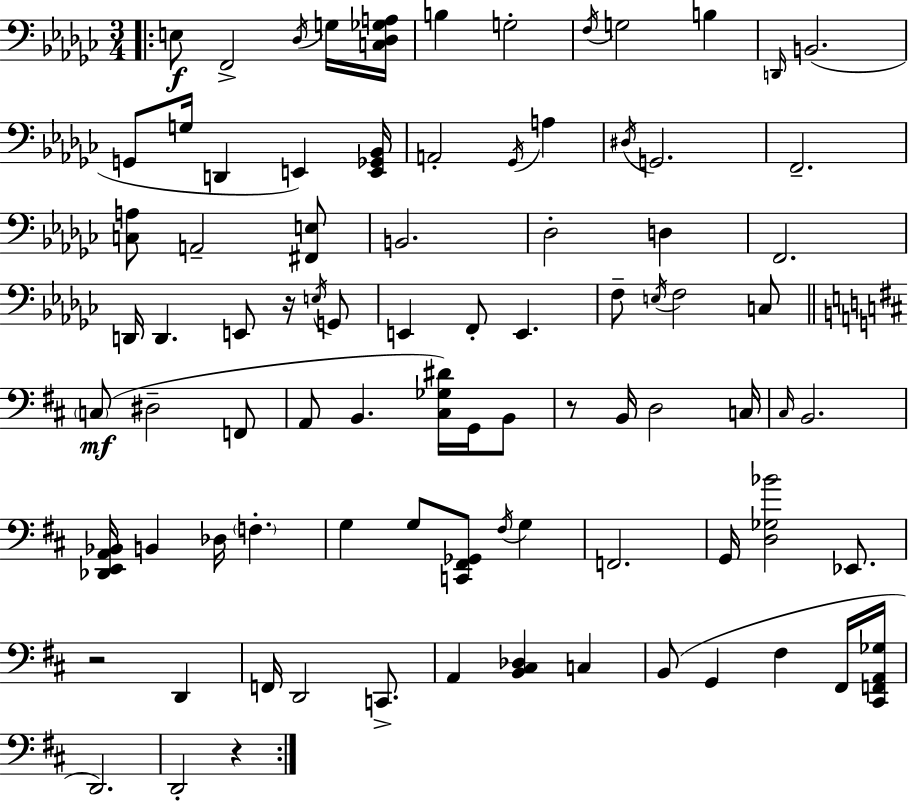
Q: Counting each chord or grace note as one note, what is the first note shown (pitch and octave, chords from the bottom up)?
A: E3